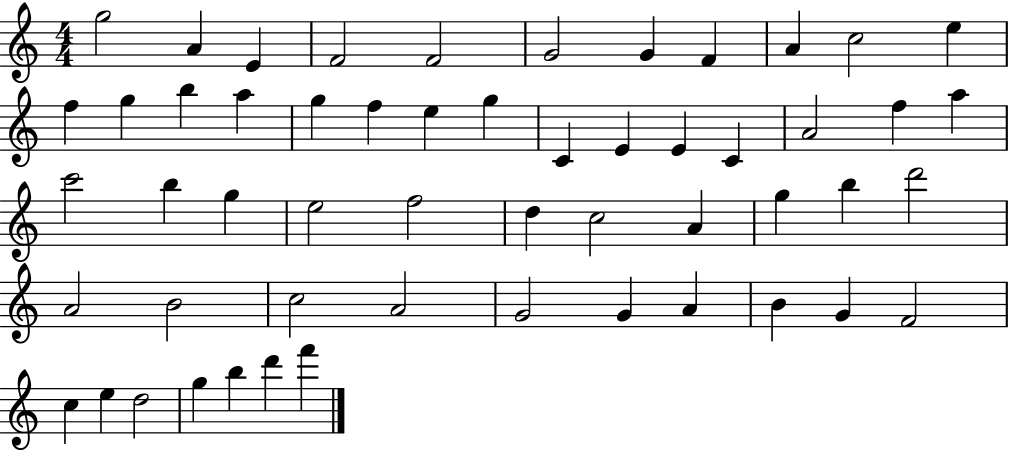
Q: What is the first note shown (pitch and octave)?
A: G5